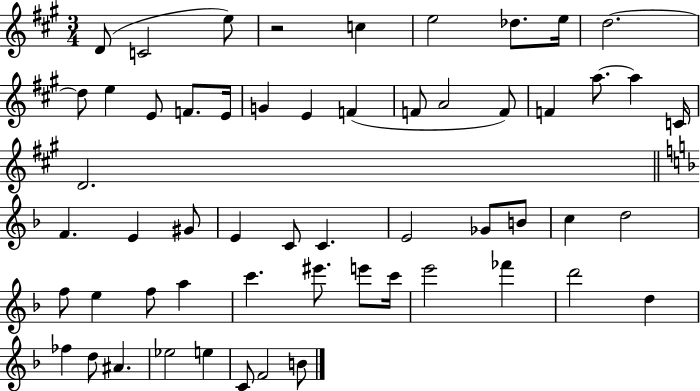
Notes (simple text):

D4/e C4/h E5/e R/h C5/q E5/h Db5/e. E5/s D5/h. D5/e E5/q E4/e F4/e. E4/s G4/q E4/q F4/q F4/e A4/h F4/e F4/q A5/e. A5/q C4/s D4/h. F4/q. E4/q G#4/e E4/q C4/e C4/q. E4/h Gb4/e B4/e C5/q D5/h F5/e E5/q F5/e A5/q C6/q. E#6/e. E6/e C6/s E6/h Fb6/q D6/h D5/q Fb5/q D5/e A#4/q. Eb5/h E5/q C4/e F4/h B4/e